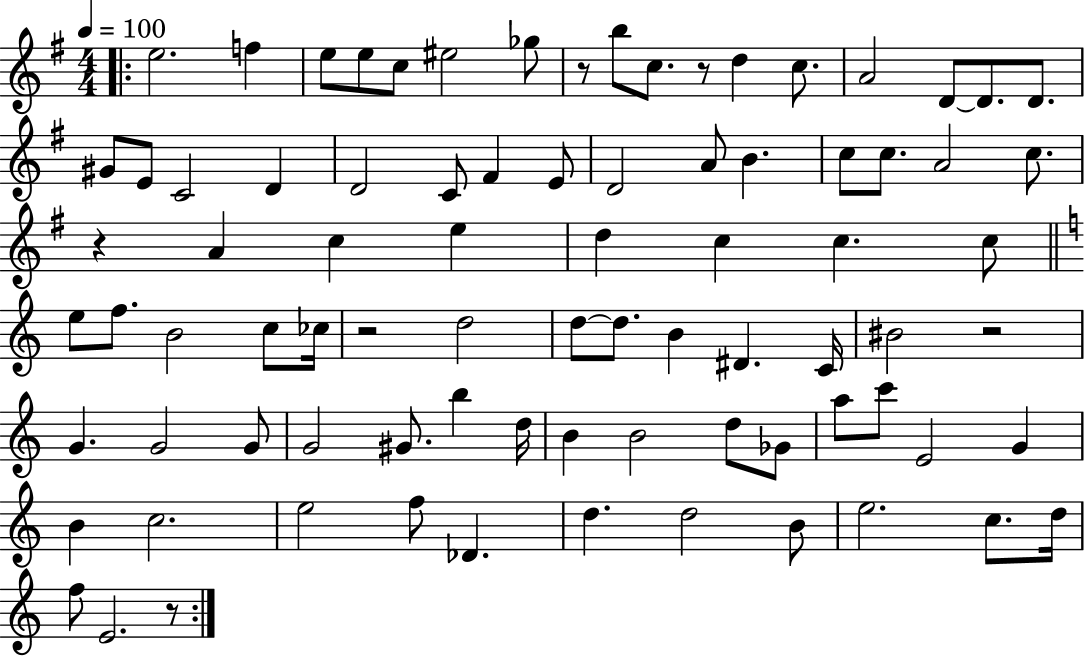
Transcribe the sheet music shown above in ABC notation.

X:1
T:
M:4/4
L:1/8
Q:1/4=100
K:G
|: e6 =f2 | e e c ^e4 _g | z b c3/2 z d2 c3/2 | A4 D- D3/2 D3/2 |
^G E C4 D2 | D4 C F2 E | D4 A B3 | c c3/2 A4 c3/2 |
z2 A2 c2 e2 | d2 c2 c3 c ||
K:Am
e f3/2 B4 c _c/2 | z4 d4 | d- d3/2 B2 ^D3 C/2 | ^B4 z4 |
G3 G4 G | G4 ^G3/2 b2 d/2 | B2 B4 d _G | a c' E4 G2 |
B2 c6 | e4 f _D3 | d3 d4 B | e6 c3/2 d/2 |
f E6 z :|